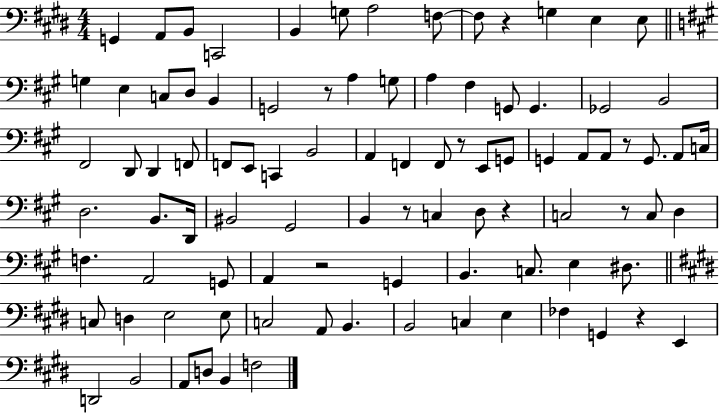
G2/q A2/e B2/e C2/h B2/q G3/e A3/h F3/e F3/e R/q G3/q E3/q E3/e G3/q E3/q C3/e D3/e B2/q G2/h R/e A3/q G3/e A3/q F#3/q G2/e G2/q. Gb2/h B2/h F#2/h D2/e D2/q F2/e F2/e E2/e C2/q B2/h A2/q F2/q F2/e R/e E2/e G2/e G2/q A2/e A2/e R/e G2/e. A2/e C3/s D3/h. B2/e. D2/s B#2/h G#2/h B2/q R/e C3/q D3/e R/q C3/h R/e C3/e D3/q F3/q. A2/h G2/e A2/q R/h G2/q B2/q. C3/e. E3/q D#3/e. C3/e D3/q E3/h E3/e C3/h A2/e B2/q. B2/h C3/q E3/q Fb3/q G2/q R/q E2/q D2/h B2/h A2/e D3/e B2/q F3/h